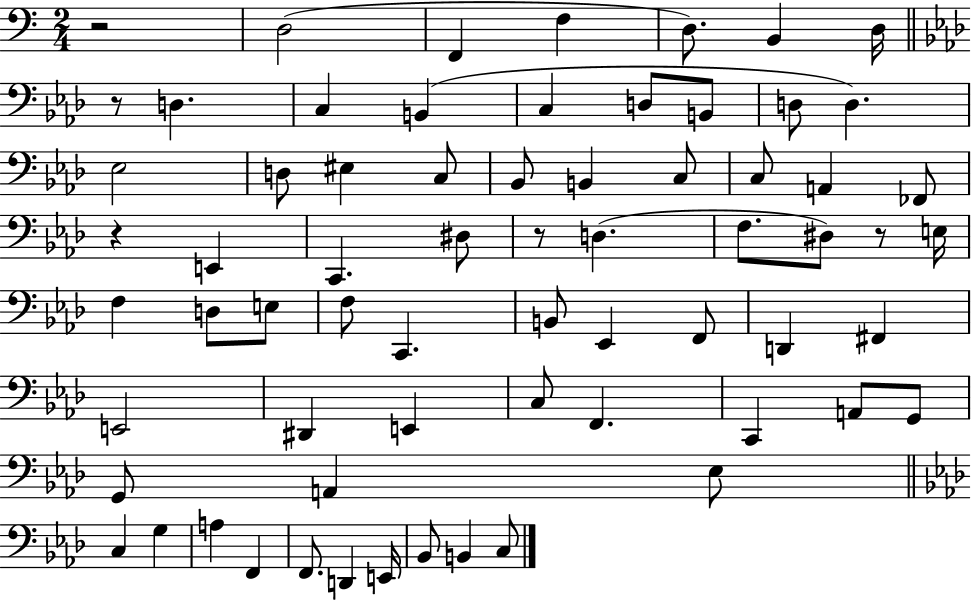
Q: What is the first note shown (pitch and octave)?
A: D3